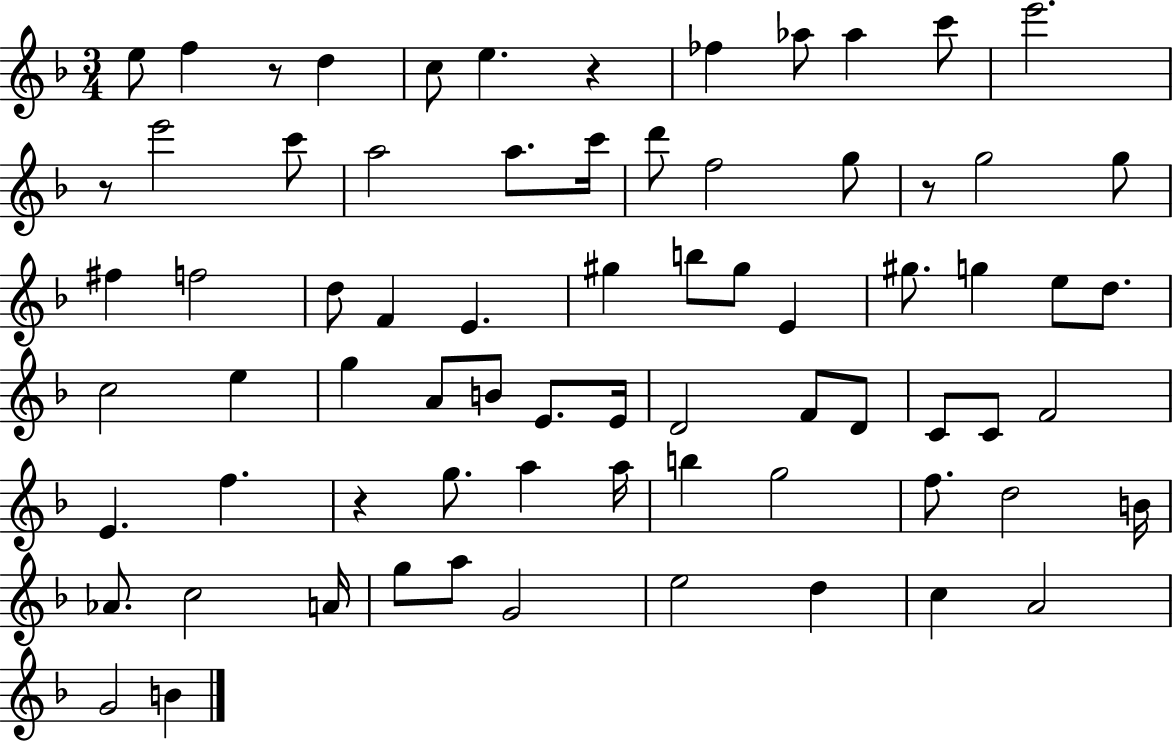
X:1
T:
M:3/4
L:1/8
K:F
e f2 z d2 | c e3 z2 | _f2 _a _a2 c' | e'6 |
z e'4 c' | a4 a3/2 c'/2 | d' f4 g | z g4 g |
^f2 =f4 | d F2 E3 | ^g2 =b ^g E2 | ^g3/2 =g2 e d3/2 |
c4 e2 | g2 A =B E3/2 E/2 | D4 F D | C C F4 |
E3 f3 | z2 g3/2 a2 a/2 | =b2 g4 | f3/2 d4 =B/2 |
_A3/2 c4 =A/2 | g a G4 | e4 d2 | c2 A4 |
G4 =B2 |]